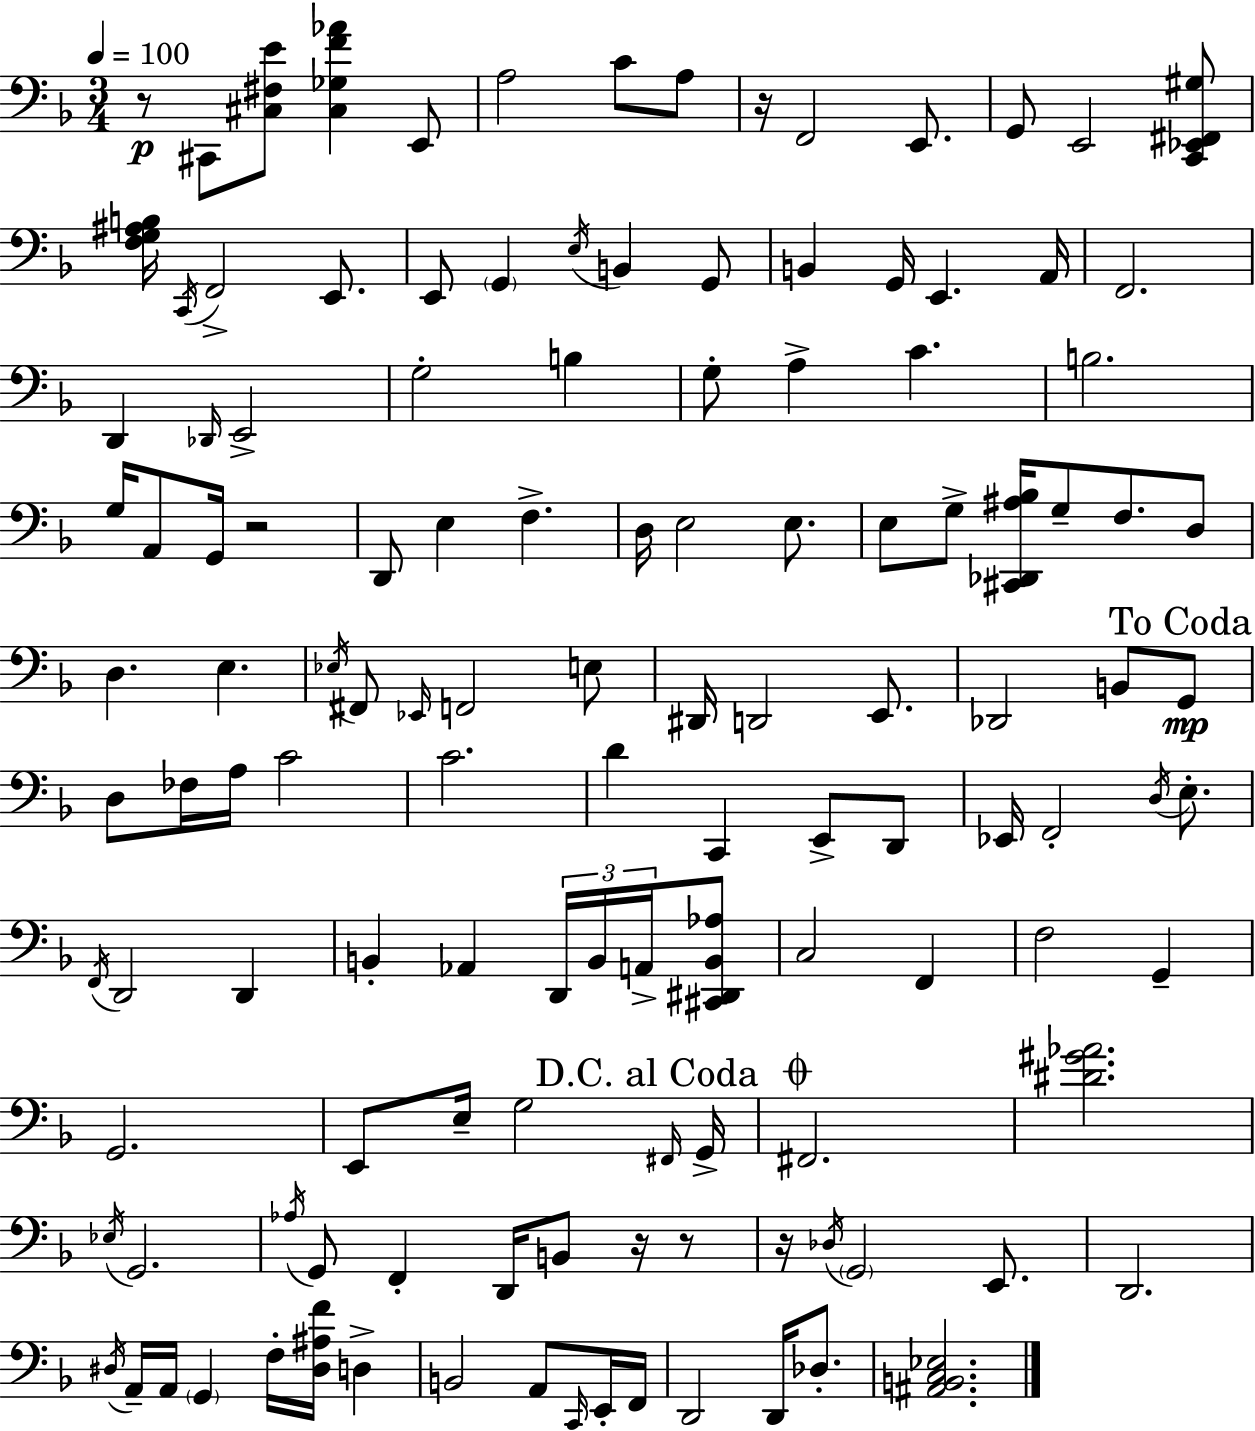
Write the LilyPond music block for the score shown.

{
  \clef bass
  \numericTimeSignature
  \time 3/4
  \key f \major
  \tempo 4 = 100
  r8\p cis,8 <cis fis e'>8 <cis ges f' aes'>4 e,8 | a2 c'8 a8 | r16 f,2 e,8. | g,8 e,2 <c, ees, fis, gis>8 | \break <f g ais b>16 \acciaccatura { c,16 } f,2-> e,8. | e,8 \parenthesize g,4 \acciaccatura { e16 } b,4 g,8 | b,4 g,16 e,4. a,16 | f,2. | \break d,4 \grace { des,16 } e,2-> | g2-. b4 | g8-. a4-> c'4. | b2. | \break g16 a,8 g,16 r2 | d,8 e4 f4.-> | d16 e2 e8. | e8 g8-> <cis, des, ais bes>16 g8-- f8. d8 | \break d4. e4. | \acciaccatura { ees16 } fis,8 \grace { ees,16 } f,2 e8 | dis,16 d,2 e,8. | des,2 b,8 g,8\mp | \break \once \override Score.RehearsalMark.break-visibility = #begin-of-line-invisible \once \override Score.RehearsalMark.self-alignment-X = #RIGHT \mark "To Coda" d8 fes16 a16 c'2 | c'2. | d'4 c,4 e,8-> d,8 | ees,16 f,2-. \acciaccatura { d16 } e8.-. | \break \acciaccatura { f,16 } d,2 d,4 | b,4-. aes,4 \tuplet 3/2 { d,16 b,16 a,16-> } <cis, dis, b, aes>8 | c2 f,4 | f2 g,4-- | \break g,2. | e,8 e16-- g2 \grace { fis,16 } g,16-> | \once \override Score.RehearsalMark.break-visibility = #begin-of-line-invisible \once \override Score.RehearsalMark.self-alignment-X = #RIGHT \mark "D.C. al Coda" <>^\markup { \musicglyph "scripts.coda" } fis,2. | <dis' gis' aes'>2. | \break \acciaccatura { ees16 } g,2. | \acciaccatura { aes16 } g,8 f,4-. d,16 b,8 r16 r8 | r16 \acciaccatura { des16 } \parenthesize g,2 e,8. | d,2. | \break \acciaccatura { dis16 } a,16-- a,16 \parenthesize g,4 f16-. <dis ais f'>16 d4-> | b,2 a,8 \grace { c,16 } e,16-. f,16 | d,2 d,16 des8.-. | <ais, b, c ees>2. | \break \bar "|."
}